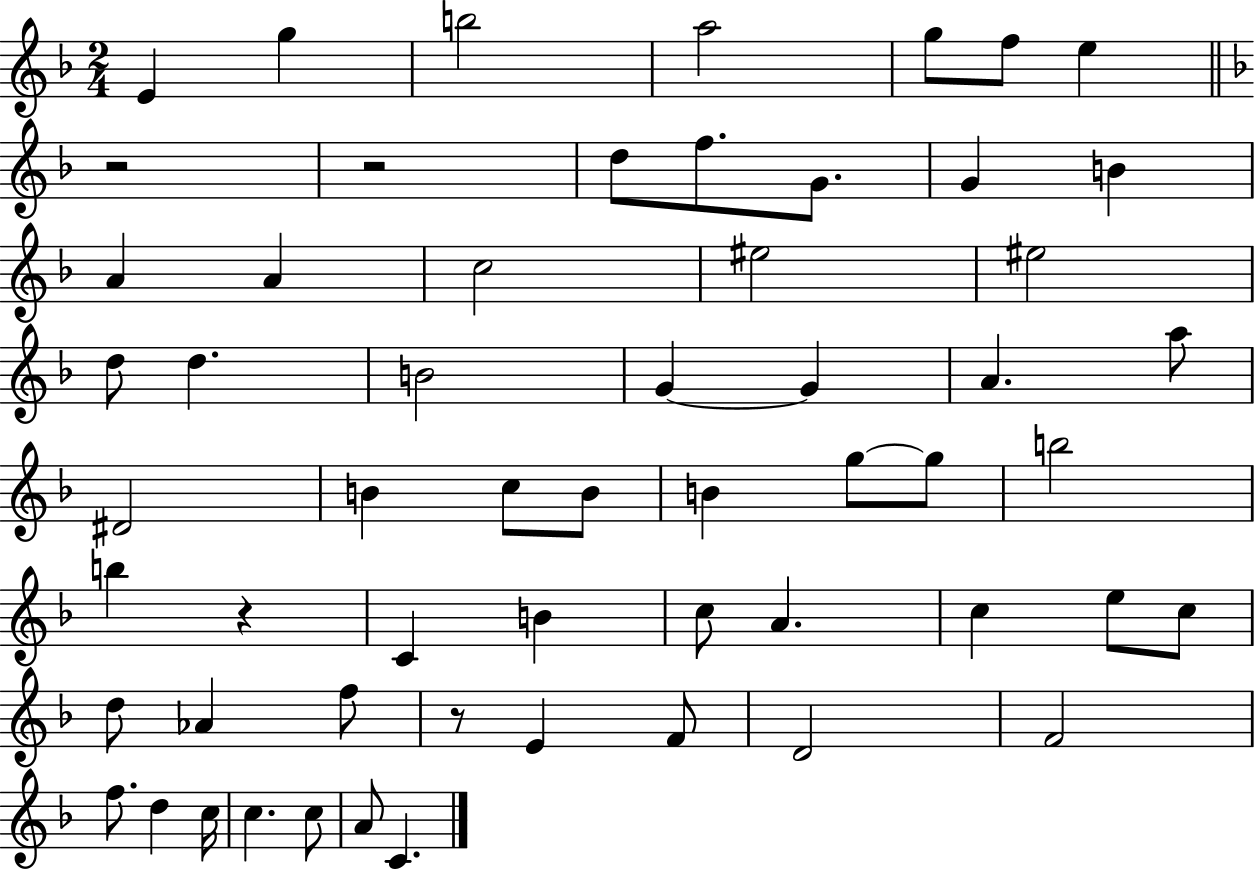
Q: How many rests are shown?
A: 4